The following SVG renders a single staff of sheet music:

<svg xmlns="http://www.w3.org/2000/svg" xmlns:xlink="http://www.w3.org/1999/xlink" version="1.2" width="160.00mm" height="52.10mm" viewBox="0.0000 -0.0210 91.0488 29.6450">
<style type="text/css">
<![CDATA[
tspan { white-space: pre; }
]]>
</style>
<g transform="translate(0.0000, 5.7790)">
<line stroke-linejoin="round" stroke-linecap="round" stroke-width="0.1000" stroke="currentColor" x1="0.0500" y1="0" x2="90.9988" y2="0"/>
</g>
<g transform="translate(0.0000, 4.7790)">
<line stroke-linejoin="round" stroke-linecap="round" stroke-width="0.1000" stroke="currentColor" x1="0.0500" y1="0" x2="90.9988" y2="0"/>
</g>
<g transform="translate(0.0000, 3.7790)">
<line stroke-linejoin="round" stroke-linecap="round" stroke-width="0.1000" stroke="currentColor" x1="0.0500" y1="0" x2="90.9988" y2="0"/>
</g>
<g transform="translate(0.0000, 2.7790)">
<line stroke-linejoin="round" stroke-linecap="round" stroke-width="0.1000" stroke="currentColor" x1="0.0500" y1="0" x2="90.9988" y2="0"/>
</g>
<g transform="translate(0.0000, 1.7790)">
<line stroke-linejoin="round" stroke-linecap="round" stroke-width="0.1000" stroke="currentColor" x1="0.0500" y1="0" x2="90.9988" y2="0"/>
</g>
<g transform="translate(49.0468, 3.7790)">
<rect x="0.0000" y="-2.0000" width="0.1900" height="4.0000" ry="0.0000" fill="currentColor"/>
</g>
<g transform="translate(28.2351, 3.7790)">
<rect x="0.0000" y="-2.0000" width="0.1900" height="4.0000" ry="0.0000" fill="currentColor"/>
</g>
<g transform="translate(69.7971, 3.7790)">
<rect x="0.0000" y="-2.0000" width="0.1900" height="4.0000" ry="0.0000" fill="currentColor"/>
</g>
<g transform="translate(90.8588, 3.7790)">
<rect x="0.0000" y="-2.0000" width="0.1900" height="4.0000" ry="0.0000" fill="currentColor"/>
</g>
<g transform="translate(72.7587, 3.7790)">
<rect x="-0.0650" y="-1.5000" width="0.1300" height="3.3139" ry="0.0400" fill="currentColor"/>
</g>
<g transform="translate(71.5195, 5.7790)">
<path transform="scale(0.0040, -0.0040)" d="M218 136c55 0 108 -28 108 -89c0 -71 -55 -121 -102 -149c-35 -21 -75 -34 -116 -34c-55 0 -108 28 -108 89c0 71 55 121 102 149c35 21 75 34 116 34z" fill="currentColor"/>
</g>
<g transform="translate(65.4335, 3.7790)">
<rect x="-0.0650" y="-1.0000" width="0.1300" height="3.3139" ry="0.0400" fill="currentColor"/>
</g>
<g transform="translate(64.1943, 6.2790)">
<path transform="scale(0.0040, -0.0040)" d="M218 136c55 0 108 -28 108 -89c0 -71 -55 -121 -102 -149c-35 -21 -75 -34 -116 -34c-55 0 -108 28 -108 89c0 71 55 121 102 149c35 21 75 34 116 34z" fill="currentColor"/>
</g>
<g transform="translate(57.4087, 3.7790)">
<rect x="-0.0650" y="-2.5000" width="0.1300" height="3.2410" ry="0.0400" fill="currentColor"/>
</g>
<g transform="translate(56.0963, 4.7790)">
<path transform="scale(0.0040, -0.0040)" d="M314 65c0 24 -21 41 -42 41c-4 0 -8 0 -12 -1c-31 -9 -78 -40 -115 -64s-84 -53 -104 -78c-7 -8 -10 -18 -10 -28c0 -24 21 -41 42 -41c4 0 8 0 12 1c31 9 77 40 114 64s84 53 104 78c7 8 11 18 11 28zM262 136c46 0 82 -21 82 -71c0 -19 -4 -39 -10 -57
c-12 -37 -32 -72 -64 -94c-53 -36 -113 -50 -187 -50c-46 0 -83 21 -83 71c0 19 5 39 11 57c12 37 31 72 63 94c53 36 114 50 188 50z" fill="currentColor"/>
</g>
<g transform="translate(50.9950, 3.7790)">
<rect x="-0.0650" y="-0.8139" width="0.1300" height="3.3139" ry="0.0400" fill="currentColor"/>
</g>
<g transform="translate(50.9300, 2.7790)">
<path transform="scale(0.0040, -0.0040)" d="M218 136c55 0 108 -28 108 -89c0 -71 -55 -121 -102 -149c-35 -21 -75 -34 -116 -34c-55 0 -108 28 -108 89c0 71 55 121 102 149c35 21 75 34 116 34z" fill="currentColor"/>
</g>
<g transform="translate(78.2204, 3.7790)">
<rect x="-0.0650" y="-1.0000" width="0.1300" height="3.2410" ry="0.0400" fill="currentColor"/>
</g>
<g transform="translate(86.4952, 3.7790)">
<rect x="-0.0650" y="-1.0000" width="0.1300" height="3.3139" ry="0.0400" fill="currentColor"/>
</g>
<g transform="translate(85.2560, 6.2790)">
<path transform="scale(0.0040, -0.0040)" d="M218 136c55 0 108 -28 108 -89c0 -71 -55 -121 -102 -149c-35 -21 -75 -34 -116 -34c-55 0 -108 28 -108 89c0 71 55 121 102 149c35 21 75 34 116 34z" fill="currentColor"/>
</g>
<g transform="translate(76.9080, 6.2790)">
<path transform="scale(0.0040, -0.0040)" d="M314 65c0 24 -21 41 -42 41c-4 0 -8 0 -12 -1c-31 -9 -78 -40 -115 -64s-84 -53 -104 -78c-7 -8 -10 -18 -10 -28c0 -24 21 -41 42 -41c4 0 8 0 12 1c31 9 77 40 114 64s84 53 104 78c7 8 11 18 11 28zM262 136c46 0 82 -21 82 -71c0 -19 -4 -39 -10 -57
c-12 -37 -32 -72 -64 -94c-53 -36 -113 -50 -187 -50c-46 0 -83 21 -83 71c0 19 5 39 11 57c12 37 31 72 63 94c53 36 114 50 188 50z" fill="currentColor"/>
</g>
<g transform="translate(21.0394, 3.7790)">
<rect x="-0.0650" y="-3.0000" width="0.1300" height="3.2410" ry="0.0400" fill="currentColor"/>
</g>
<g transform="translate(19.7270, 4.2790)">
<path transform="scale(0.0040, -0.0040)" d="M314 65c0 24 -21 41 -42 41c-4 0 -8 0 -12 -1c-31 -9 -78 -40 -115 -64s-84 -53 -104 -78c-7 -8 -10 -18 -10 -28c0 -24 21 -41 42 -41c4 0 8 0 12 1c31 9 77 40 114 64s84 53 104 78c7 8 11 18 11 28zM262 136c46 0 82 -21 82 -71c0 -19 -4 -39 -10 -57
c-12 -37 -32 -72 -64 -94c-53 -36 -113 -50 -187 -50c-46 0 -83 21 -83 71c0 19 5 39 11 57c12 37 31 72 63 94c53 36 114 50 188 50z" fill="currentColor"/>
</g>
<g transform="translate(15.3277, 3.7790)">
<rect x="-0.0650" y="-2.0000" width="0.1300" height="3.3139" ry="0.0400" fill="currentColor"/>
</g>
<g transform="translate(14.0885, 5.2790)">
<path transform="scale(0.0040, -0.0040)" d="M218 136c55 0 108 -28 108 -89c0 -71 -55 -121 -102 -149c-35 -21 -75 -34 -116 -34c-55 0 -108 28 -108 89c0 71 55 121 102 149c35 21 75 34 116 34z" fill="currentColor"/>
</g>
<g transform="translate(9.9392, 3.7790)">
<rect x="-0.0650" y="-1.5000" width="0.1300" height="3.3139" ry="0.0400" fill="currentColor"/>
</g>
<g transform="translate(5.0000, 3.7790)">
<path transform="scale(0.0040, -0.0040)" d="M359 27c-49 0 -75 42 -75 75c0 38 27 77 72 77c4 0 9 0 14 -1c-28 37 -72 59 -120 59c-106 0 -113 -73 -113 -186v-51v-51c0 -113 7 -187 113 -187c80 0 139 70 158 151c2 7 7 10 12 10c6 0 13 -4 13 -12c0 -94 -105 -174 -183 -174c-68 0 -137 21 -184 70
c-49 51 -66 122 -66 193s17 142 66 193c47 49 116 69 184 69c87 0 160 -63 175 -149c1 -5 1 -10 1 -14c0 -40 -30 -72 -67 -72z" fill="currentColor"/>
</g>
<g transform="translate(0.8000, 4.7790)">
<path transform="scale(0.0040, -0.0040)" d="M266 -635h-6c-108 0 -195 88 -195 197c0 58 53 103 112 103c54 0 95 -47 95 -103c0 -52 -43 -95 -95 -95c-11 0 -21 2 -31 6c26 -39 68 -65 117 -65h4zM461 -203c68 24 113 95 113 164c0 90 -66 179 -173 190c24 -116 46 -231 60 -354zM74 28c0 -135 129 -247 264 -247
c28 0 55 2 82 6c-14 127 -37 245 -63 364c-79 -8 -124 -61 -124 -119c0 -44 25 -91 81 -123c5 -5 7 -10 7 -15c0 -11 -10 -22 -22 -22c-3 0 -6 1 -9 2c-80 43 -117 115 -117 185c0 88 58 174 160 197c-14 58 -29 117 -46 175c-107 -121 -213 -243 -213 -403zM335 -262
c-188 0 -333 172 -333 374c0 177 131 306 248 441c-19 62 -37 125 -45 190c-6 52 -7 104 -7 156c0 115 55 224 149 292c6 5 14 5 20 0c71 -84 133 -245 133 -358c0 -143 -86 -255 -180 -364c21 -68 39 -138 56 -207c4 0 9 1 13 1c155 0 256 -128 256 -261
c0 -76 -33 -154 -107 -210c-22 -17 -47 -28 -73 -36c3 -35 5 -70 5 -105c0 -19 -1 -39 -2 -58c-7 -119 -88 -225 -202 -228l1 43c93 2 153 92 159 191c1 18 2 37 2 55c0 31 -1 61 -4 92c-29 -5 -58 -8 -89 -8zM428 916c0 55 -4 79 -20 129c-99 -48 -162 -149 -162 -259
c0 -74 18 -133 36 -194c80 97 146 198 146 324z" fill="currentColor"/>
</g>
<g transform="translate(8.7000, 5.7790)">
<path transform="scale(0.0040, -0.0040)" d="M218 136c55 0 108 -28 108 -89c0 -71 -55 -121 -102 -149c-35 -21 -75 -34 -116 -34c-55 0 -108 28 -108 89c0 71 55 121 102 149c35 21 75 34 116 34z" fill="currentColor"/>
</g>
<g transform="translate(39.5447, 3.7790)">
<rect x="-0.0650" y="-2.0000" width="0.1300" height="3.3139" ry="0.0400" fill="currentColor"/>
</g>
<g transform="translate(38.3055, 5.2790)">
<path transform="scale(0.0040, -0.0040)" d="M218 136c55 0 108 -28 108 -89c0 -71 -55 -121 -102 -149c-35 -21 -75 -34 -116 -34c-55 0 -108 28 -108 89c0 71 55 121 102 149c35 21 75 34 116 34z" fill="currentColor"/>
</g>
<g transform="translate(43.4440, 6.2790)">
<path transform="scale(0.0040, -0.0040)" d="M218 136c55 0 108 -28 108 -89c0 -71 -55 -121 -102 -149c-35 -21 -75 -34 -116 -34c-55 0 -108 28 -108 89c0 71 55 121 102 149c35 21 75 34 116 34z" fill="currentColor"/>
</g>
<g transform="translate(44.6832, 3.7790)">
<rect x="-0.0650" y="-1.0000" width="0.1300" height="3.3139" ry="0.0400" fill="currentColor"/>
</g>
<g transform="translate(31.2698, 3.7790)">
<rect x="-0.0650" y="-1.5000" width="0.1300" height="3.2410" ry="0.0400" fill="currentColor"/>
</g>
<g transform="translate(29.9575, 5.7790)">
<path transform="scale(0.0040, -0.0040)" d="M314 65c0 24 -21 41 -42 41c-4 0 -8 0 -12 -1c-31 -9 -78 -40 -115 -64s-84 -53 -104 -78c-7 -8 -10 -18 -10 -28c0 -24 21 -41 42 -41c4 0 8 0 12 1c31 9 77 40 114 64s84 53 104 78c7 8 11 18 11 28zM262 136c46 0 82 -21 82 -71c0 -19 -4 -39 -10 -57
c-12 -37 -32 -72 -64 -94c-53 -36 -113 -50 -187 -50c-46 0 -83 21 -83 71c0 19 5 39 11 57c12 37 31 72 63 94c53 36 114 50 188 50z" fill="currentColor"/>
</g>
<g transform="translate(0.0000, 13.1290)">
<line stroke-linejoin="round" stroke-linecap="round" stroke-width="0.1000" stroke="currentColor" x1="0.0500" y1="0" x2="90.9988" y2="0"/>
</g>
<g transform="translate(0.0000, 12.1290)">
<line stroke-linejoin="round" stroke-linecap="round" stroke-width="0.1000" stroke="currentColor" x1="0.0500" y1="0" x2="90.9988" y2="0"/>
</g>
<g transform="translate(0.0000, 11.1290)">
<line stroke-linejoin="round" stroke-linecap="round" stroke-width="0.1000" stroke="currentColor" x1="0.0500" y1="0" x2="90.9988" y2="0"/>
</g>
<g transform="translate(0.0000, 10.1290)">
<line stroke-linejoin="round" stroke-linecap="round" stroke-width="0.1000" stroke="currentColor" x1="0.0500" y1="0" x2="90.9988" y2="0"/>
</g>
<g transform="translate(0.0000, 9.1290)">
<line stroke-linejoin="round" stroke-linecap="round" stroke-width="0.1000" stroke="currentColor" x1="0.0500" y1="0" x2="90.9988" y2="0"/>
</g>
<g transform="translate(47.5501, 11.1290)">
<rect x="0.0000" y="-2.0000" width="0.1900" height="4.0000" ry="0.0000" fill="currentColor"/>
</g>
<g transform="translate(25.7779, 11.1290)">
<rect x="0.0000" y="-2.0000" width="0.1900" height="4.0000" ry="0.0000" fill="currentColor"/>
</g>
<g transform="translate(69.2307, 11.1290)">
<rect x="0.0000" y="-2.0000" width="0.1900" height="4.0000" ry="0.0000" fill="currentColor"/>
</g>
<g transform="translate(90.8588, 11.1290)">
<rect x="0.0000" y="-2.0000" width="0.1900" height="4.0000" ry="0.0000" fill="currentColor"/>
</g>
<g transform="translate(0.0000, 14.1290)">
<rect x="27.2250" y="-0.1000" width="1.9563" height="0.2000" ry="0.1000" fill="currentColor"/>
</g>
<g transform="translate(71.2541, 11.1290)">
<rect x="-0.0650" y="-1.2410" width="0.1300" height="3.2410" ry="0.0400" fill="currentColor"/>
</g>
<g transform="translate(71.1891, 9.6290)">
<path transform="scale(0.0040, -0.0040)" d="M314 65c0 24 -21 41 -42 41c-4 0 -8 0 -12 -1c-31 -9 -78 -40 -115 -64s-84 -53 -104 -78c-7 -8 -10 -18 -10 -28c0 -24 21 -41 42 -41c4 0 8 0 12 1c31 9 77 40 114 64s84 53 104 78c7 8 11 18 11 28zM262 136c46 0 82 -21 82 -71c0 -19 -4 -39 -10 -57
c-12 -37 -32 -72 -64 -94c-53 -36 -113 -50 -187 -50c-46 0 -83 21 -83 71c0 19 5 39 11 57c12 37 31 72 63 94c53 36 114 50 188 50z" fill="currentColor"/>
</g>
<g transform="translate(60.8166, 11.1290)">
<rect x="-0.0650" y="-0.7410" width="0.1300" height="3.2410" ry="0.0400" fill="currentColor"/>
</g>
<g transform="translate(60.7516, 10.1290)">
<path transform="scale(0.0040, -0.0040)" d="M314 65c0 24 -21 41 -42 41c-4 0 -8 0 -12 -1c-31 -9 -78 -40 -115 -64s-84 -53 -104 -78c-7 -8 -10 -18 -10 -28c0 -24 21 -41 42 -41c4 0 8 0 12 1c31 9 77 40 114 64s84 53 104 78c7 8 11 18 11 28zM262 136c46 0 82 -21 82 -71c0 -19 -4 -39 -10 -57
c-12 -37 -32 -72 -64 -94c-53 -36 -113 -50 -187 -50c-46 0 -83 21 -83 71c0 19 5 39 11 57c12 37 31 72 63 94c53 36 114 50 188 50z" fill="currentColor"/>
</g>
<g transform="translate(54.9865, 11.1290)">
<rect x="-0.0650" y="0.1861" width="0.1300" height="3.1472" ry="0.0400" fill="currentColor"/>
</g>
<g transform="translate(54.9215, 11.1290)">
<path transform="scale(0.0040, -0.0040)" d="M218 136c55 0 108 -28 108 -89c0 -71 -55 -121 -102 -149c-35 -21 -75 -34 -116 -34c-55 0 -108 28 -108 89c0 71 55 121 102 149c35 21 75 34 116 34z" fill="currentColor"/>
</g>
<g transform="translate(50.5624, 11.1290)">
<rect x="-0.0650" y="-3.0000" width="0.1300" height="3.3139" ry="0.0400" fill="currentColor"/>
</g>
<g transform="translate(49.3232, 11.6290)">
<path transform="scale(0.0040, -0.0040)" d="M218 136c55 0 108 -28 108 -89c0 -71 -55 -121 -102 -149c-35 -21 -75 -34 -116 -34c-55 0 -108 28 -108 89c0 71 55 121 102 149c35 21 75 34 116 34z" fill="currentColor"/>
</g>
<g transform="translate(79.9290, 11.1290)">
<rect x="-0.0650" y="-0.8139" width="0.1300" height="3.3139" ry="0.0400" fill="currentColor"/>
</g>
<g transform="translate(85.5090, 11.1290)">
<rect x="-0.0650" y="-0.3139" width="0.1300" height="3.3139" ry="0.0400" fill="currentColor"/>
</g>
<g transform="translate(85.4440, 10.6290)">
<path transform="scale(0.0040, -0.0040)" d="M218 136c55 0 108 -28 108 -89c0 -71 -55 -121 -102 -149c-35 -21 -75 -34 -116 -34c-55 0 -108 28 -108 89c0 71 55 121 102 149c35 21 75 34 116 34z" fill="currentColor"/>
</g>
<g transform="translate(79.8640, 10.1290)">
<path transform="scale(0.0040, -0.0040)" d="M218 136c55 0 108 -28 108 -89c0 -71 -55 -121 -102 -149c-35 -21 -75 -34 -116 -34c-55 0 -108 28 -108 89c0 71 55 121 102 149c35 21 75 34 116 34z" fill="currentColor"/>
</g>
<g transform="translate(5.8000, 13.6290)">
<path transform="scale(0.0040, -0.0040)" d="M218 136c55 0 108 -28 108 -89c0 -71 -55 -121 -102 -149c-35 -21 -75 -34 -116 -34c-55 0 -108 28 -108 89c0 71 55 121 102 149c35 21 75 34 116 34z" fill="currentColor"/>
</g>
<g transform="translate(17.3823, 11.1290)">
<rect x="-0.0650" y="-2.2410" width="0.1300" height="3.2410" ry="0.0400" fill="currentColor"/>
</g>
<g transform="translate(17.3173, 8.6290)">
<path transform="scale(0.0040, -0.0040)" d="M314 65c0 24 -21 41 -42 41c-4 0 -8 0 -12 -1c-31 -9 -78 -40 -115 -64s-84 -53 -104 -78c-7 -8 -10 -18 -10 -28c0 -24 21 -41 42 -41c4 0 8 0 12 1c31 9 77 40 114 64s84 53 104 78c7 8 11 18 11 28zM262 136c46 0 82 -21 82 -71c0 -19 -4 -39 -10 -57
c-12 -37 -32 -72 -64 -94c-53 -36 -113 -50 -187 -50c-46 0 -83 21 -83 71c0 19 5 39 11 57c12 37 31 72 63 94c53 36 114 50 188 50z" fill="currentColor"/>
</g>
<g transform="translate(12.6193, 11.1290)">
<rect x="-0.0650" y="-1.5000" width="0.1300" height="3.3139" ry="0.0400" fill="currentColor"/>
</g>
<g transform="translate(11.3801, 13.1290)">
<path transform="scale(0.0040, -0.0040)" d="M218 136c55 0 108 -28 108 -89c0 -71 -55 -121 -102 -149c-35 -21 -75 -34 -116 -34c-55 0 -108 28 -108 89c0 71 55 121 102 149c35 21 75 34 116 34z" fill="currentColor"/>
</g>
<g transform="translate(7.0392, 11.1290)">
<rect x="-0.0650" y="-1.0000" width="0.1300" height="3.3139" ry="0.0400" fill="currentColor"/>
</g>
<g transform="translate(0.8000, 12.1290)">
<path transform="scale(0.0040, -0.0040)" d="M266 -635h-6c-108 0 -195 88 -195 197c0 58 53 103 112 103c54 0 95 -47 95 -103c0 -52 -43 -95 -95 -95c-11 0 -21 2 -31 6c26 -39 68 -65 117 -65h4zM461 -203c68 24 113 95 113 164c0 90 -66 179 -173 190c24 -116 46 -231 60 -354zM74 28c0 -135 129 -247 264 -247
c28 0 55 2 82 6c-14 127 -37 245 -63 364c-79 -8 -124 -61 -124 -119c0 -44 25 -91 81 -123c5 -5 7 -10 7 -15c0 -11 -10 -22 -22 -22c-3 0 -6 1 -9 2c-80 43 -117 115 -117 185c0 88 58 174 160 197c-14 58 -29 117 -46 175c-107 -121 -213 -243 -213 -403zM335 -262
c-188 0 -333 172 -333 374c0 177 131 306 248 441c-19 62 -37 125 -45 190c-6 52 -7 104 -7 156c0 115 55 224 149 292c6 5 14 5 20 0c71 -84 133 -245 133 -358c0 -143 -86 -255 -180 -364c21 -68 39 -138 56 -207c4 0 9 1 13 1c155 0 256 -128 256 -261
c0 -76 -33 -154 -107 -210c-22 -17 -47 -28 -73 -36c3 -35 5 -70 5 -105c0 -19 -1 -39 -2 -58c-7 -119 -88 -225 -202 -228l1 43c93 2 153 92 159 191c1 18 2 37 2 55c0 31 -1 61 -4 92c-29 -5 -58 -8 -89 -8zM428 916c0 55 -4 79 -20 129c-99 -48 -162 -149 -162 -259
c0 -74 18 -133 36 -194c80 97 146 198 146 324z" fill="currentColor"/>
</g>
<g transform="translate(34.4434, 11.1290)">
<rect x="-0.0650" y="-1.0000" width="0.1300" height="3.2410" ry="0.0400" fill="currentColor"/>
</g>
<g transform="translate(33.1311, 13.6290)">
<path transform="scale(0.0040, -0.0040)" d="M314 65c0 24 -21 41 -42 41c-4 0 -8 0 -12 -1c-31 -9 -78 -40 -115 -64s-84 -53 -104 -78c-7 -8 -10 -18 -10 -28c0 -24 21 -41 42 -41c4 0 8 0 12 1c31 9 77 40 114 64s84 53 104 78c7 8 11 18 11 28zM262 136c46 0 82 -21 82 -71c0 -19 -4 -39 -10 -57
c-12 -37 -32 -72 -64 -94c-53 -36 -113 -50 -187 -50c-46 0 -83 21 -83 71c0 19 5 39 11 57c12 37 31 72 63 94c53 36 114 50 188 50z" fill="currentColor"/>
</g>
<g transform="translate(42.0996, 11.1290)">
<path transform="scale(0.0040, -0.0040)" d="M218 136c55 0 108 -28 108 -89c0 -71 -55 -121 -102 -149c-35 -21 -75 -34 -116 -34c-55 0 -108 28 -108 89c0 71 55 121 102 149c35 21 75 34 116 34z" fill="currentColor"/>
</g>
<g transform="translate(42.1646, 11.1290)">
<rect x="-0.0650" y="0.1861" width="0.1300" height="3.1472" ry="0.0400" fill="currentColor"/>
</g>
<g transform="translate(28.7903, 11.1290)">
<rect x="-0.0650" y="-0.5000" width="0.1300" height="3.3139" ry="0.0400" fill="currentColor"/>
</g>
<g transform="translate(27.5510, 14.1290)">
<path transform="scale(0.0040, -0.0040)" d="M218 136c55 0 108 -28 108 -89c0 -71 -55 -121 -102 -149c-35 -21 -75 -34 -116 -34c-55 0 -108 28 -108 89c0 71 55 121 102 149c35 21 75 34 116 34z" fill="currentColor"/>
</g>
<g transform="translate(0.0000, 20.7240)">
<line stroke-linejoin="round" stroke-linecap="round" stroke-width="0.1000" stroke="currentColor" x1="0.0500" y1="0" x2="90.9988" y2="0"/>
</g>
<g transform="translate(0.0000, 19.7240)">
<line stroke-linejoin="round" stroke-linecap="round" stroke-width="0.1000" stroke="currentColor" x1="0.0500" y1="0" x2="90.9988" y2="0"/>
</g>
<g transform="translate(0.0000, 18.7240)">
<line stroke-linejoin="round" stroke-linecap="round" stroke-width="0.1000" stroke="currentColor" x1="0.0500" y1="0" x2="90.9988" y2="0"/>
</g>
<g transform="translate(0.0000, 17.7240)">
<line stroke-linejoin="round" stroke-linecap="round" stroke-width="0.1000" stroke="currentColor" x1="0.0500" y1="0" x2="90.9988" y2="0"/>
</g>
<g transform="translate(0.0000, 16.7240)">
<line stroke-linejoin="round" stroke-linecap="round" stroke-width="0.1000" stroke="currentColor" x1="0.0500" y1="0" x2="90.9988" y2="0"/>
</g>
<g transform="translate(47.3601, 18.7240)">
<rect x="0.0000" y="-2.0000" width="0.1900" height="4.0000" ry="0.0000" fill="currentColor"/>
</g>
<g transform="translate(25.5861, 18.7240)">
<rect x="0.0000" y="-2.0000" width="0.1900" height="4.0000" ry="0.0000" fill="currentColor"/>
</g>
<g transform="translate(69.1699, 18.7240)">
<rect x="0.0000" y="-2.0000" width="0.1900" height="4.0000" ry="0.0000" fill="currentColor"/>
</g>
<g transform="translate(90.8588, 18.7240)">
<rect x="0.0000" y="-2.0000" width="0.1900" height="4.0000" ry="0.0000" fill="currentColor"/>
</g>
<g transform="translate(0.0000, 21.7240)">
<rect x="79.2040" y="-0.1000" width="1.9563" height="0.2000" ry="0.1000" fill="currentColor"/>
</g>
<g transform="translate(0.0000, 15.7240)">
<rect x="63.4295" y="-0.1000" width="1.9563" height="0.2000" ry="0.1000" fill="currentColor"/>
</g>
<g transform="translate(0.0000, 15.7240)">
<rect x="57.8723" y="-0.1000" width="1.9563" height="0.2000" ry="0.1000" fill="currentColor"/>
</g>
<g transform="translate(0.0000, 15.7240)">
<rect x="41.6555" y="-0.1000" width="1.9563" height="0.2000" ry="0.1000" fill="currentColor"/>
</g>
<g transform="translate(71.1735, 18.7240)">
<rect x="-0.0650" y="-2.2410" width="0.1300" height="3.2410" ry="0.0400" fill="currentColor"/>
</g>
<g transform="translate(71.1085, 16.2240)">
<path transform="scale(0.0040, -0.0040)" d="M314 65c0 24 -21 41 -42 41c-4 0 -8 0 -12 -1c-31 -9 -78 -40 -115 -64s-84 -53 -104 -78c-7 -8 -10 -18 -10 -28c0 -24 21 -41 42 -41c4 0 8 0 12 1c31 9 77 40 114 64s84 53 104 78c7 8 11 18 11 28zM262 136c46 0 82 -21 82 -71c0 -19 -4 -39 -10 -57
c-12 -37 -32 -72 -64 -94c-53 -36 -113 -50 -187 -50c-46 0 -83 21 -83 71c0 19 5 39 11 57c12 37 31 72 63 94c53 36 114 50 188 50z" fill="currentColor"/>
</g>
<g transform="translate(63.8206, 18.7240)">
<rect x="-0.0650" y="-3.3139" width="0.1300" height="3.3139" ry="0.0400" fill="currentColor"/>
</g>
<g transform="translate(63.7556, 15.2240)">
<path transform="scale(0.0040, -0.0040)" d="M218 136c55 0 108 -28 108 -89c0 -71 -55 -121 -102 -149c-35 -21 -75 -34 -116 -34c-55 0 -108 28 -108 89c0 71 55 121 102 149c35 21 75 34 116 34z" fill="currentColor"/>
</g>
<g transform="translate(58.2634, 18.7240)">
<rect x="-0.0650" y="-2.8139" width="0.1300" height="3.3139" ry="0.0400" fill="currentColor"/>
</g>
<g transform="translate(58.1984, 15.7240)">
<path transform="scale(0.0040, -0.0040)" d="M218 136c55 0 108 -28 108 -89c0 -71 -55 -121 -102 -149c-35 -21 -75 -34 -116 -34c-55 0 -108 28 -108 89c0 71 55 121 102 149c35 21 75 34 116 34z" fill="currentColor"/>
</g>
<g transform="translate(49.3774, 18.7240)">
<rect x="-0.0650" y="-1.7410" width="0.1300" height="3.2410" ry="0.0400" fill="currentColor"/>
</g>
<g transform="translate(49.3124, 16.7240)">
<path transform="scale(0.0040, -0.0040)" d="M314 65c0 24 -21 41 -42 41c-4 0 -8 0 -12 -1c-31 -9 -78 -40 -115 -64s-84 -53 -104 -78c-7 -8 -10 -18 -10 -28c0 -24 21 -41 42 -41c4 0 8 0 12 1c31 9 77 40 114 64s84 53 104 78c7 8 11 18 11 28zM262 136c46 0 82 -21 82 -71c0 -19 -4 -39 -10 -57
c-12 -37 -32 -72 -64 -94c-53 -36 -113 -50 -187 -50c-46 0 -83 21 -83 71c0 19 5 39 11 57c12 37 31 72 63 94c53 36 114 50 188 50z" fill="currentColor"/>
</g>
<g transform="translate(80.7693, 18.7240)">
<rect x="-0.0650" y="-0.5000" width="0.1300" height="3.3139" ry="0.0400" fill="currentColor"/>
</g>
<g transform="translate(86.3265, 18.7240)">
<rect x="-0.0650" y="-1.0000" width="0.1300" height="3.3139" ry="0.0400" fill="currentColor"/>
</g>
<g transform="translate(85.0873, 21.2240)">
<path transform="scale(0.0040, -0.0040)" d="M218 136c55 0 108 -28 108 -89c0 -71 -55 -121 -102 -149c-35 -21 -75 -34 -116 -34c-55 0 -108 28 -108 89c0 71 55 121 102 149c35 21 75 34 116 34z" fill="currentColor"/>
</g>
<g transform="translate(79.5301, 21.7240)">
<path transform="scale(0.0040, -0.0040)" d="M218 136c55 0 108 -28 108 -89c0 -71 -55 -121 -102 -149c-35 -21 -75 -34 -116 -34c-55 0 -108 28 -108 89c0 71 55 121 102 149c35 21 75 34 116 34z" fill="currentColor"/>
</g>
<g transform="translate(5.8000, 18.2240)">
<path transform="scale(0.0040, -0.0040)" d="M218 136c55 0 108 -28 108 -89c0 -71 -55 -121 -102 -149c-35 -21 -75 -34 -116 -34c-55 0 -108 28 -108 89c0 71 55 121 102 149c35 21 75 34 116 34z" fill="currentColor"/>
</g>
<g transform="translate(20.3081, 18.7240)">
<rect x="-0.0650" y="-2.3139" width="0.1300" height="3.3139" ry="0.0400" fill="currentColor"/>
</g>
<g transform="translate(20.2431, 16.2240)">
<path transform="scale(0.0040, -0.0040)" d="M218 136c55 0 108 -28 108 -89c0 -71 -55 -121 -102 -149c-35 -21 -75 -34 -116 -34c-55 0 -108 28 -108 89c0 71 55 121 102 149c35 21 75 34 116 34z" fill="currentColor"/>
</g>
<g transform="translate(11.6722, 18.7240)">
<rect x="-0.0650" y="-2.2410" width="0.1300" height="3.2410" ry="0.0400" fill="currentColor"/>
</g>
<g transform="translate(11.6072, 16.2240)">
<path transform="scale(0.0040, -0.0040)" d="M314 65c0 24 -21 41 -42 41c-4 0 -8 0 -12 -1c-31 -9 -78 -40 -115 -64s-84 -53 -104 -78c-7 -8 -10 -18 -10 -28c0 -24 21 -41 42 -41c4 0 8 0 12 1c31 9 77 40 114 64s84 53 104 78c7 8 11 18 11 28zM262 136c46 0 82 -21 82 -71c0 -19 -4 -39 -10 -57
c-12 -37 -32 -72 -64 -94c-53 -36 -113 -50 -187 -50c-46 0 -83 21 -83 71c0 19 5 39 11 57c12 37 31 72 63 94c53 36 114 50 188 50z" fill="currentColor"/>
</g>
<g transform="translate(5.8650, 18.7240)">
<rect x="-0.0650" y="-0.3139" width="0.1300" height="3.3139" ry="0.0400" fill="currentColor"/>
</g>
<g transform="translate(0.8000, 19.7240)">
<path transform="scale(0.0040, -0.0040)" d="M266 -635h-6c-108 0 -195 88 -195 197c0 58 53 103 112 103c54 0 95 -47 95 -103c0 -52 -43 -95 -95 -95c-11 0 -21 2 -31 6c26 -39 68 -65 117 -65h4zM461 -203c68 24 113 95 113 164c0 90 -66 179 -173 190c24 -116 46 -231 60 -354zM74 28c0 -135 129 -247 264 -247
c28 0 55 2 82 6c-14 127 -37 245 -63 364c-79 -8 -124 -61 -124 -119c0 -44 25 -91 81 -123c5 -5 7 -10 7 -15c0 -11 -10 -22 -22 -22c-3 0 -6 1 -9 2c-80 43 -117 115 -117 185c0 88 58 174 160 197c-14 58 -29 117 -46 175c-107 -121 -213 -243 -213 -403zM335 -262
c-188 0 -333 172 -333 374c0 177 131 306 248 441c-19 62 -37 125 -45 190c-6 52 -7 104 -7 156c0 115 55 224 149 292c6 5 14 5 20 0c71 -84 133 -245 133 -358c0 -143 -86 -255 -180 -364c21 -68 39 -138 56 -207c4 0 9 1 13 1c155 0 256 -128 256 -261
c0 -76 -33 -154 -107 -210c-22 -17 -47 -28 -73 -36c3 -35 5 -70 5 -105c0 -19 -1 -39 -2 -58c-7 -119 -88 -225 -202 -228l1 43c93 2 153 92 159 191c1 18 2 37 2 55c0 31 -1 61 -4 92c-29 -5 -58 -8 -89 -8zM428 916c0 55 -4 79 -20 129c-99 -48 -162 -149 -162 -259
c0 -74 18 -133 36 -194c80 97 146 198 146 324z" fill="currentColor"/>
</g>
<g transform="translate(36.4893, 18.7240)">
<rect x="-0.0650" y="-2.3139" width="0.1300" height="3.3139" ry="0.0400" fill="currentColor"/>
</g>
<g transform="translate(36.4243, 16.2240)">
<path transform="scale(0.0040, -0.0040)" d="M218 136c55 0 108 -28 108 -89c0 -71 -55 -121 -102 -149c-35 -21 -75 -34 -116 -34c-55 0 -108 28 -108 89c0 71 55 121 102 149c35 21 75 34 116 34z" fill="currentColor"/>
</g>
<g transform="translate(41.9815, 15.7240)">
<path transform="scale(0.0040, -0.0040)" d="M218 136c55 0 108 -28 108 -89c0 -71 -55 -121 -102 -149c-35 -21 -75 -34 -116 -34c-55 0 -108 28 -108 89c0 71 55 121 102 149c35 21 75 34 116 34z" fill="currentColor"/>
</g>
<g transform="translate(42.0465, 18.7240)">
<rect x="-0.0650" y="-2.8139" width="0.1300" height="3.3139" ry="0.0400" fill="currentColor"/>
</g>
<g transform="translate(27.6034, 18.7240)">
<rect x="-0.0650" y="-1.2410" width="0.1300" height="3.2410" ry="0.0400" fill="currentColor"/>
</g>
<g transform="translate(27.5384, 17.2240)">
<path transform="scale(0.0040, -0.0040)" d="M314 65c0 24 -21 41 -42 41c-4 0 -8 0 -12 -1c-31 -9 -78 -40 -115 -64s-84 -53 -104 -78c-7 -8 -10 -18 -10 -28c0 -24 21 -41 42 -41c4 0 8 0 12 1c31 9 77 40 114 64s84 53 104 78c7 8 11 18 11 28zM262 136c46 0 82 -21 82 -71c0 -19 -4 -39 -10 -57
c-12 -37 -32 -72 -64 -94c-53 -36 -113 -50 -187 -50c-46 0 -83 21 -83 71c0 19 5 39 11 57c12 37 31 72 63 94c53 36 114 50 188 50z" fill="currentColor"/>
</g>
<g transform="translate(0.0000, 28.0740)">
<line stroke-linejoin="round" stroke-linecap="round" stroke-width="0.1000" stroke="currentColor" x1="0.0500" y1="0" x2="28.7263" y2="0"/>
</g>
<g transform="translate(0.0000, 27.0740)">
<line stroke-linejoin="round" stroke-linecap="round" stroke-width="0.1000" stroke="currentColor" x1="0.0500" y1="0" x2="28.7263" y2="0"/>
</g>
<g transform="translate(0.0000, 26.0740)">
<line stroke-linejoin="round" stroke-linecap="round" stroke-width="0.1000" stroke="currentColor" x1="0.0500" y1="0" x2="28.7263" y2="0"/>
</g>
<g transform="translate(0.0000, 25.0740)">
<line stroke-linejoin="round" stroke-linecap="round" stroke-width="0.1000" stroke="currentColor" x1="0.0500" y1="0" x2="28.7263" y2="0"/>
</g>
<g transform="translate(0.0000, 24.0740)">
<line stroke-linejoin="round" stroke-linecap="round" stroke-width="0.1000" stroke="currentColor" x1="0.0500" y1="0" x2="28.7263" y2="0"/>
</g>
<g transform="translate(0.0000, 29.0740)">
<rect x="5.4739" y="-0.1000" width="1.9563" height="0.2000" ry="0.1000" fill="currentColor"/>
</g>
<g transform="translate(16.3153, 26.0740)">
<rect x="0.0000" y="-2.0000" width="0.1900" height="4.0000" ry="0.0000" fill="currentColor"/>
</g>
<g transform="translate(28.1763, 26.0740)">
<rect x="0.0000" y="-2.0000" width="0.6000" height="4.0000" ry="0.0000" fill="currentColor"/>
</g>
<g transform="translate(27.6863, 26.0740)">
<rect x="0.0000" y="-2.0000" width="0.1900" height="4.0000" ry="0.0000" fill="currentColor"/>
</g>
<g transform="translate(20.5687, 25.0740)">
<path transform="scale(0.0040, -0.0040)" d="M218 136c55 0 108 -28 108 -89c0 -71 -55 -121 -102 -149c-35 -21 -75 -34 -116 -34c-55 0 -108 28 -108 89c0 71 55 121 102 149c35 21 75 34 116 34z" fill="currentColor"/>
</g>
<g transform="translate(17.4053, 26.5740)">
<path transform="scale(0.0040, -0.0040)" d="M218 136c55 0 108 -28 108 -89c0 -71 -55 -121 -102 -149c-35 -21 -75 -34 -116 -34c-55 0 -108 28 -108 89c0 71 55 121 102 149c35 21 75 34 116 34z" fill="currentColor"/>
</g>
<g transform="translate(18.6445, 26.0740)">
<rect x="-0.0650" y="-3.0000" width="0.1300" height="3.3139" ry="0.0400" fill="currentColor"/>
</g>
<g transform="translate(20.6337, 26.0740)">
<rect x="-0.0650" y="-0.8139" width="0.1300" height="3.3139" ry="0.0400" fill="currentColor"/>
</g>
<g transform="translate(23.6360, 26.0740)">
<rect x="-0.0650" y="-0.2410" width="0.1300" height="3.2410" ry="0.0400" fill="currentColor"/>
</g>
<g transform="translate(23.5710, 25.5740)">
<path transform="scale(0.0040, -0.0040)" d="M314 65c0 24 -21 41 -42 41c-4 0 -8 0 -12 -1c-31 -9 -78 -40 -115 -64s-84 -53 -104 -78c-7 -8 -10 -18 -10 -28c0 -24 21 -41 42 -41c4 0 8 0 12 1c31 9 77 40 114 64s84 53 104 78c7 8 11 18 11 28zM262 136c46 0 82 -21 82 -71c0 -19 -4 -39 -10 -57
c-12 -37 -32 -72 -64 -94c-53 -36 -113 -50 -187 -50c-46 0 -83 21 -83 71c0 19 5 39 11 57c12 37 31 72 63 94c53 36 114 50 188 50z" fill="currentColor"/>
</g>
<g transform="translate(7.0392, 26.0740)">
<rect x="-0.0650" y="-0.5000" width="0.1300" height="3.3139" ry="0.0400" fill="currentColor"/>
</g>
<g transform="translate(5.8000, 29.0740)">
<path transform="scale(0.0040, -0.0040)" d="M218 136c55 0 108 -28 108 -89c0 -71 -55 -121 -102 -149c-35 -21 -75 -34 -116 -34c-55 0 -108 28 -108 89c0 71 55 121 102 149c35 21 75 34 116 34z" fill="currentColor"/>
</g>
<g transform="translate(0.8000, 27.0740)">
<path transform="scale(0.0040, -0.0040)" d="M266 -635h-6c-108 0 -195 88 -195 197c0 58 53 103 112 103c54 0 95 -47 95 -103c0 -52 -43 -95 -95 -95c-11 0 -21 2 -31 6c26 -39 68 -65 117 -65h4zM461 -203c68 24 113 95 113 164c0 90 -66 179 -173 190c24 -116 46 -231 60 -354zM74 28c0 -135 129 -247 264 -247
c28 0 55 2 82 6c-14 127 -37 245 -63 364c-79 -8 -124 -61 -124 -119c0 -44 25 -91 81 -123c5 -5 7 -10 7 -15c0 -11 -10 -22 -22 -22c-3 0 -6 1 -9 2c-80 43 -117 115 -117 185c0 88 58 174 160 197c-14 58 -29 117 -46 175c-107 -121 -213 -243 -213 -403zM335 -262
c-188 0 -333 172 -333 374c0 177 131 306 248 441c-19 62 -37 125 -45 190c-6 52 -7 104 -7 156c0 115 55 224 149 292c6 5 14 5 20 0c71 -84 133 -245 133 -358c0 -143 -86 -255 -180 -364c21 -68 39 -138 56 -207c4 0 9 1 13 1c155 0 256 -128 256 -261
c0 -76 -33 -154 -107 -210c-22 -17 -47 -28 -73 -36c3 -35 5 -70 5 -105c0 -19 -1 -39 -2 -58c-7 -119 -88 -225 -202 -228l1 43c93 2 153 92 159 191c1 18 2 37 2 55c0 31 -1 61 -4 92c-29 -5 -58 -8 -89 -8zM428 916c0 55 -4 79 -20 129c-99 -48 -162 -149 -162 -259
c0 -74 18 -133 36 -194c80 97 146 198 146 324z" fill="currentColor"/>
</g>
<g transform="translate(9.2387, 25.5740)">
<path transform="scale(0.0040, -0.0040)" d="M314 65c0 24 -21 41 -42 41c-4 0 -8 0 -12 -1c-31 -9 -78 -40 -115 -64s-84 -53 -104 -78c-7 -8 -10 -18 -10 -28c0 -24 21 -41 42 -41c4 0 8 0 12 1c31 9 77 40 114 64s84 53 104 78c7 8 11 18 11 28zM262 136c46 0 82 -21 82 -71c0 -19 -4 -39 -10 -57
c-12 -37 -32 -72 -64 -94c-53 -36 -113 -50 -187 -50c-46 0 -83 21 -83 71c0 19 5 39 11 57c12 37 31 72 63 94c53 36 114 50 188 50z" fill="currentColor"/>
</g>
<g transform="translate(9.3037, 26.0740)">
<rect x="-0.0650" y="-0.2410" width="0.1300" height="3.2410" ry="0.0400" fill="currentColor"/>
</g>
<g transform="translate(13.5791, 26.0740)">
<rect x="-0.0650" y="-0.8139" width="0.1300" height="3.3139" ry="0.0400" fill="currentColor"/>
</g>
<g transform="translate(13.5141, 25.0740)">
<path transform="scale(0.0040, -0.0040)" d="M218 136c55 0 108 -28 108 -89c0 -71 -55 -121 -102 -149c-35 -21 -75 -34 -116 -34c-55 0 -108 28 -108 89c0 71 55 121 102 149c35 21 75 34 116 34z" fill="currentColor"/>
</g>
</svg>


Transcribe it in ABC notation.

X:1
T:
M:C
L:1/8
K:C
E2 F2 A4 | E4 F2 D2 | d2 G4 D2 | E2 D4 D2 |
D2 E2 g4 | C2 D4 B2 | A2 B2 d4 | e4 d2 c2 |
c2 g4 g2 | e4 g2 a2 | f4 a2 b2 | g4 C2 D2 |
C2 c4 d2 | A2 d2 c4 |]